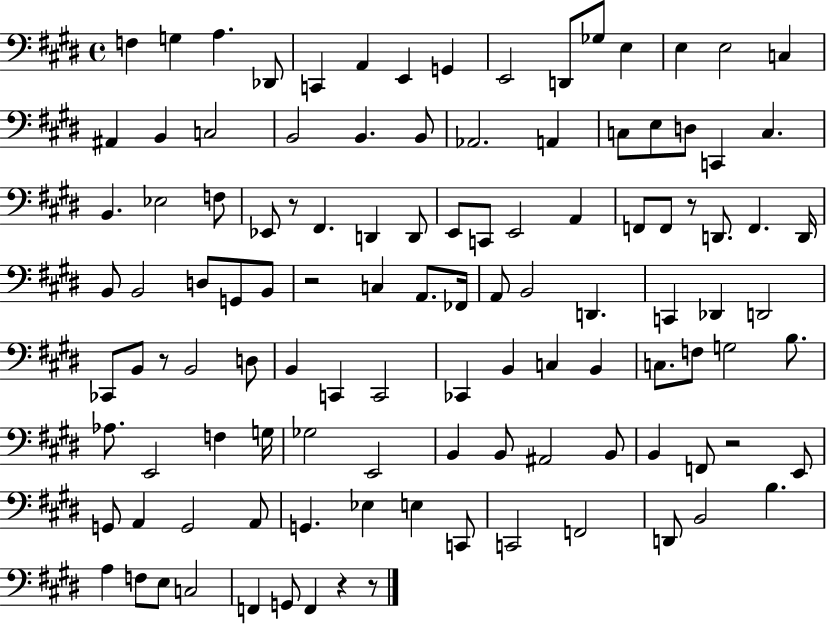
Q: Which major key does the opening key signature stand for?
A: E major